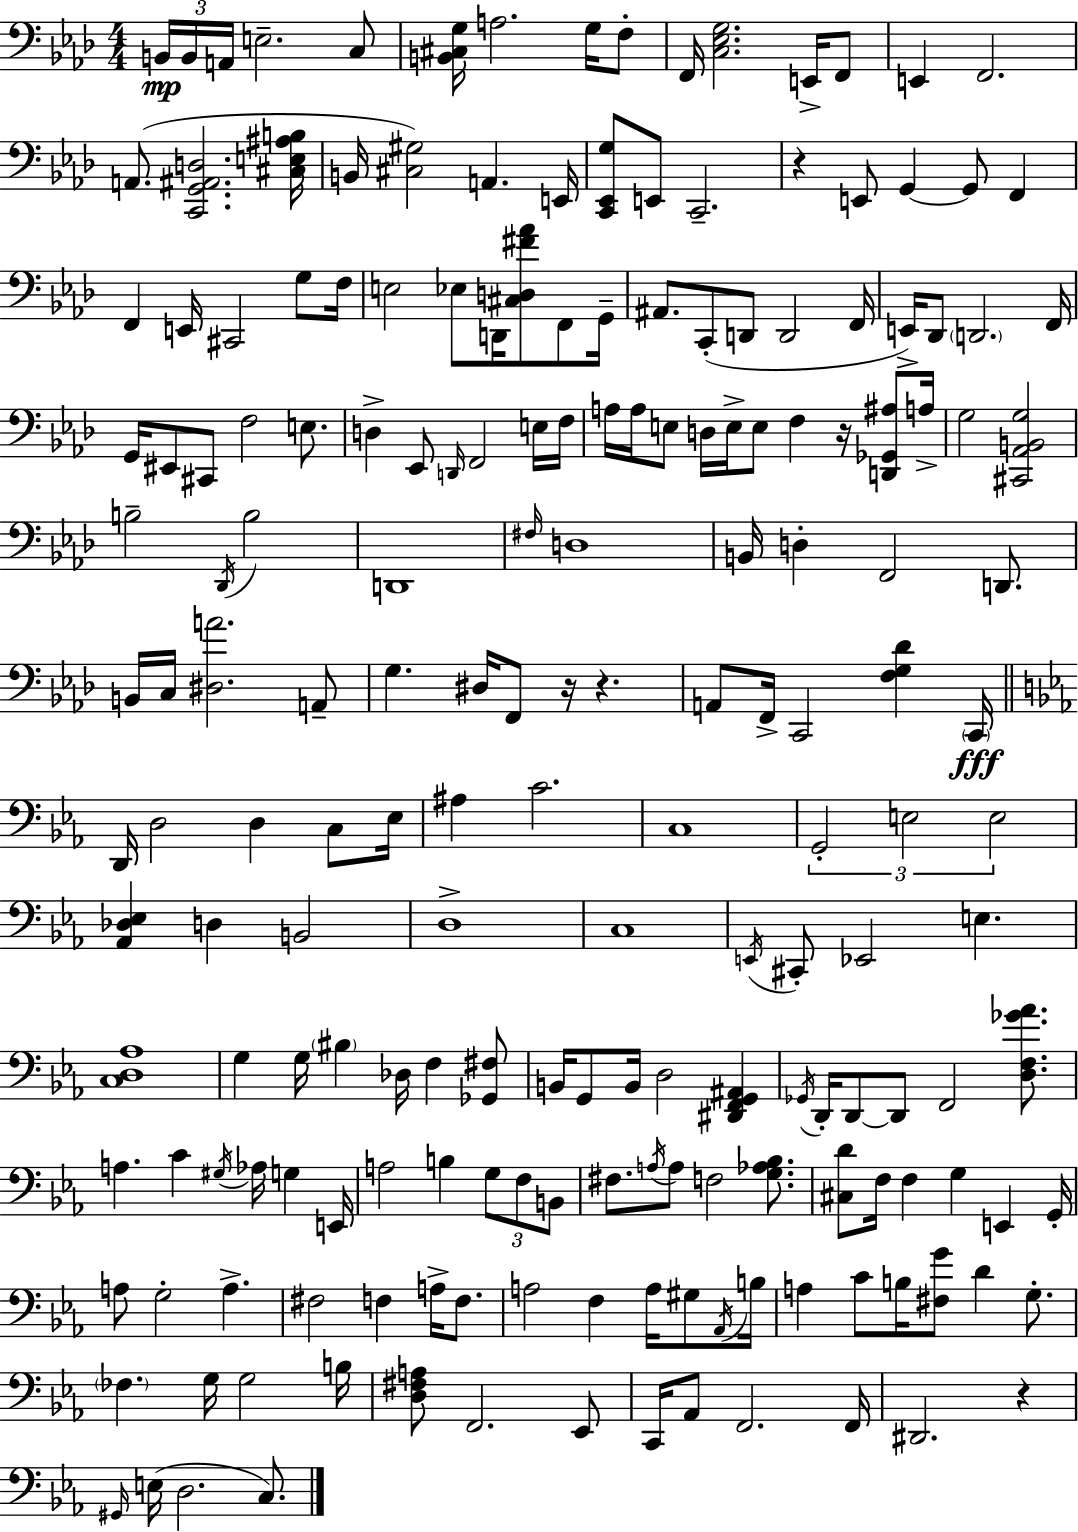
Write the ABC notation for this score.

X:1
T:
M:4/4
L:1/8
K:Fm clef=bass
(3!mp!=B,,/2 =B,,/2 =A,,/2 !tenuto!=E,6 C, | [=B,,^C,G,]/2 =A,6 G,/2 .F, | F,,/2 [C,E,G,]6 !accent!=E,,/2 F,, | =E,,2 F,,6 |
(=A,,3/2 [C,,G,,^A,,=D,]6 [^C,=E,^A,=B,]/2 | =B,,/2 [^C,^G,]4) =A,,3 =E,,/2 | [C,,E,,G,] =E,, !tenuto!C,,6 | z2 =E,, G,,2- G,, F,,2 |
F,,2 =E,,/2 ^C,,4 G, F,/2 | =E,4 _E, =D,,/2 [^C,=D,^FA] =F,, !tenuto!G,,/2 | ^A,,3/2 (.C,, =D,, =D,,4 F,,/2 | !accent!=E,,/2) D,, =D,,6 F,,/2 |
G,,/2 ^E,, ^C,, F,4 =E,3/2 | !accent!=D,2 E,, {=D,,/2} F,,4 =E,/2 F,/2 | =A,/2 =A,/2 =E, =D,/2 !accent!=E,/2 =E, F,2 z/2 [=D,,_G,,^A,] !accent!=A,/2 | G,4 [^C,,A,,=B,,G,]4 |
!tenuto!=B,4 {/D,,/2} =B,4 | =D,,8 | {^F,/2} =D,8 | =B,,/2 .=D,2 F,,4 =D,,3/2 |
=B,,/2 C,/2 [^D,=A]6 !tenuto!=A,, | G,3 ^D,/2 F,, z/2 z3 | =A,, !accent!F,,/2 C,,4 [F,G,D]2 !fff!C,,/2 ||
K:Cm clef=bass
D,,/2 D,4 D,2 C, E,/2 | ^A,2 C6 | C,8 | (3.G,,4 =E,4 =E,4 |
[A,,_D,E,]2 =D,2 =B,,4 | !accent!D,8 | C,8 | {/=E,,/2} .^C,, _E,,4 =E,3 |
[C,D,A,]8 | G,2 G,/2 ^B,2 _D,/2 F,2 [_G,,^F,] | =B,,/2 G,, =B,,/2 D,4 [^D,,F,,G,,^A,,]2 | {/_G,,/2} .D,,/2 D,,- D,, F,,4 [D,F,_GA]3/2 |
=A,3 C2 {/^G,/2} _A,/2 =G,2 =E,,/2 | =A,4 =B,2 (3G, F, =B,, | ^F,3/2 {/=A,/2} =A, =F,4 [G,_A,B,]3/2 | [^C,D] F,/2 F,2 G,2 =E,,2 .G,,/2 |
=A, .G,4 !accent!=A,3 | ^F,4 =F,2 !accent!=A,/2 =F,3/2 | =A,4 F,2 =A,/2 ^G, {/_A,,/2} =B,/2 | =A,2 C =B,/2 [^F,G] D2 .G,3/2 |
_F,3 G,/2 G,4 =B,/2 | [D,^F,=A,] =F,,6 E,, | C,,/2 A,, F,,6 F,,/2 | ^D,,6 z2 |
{^G,,/2} (=E,/2 D,6 C,3/2) |]